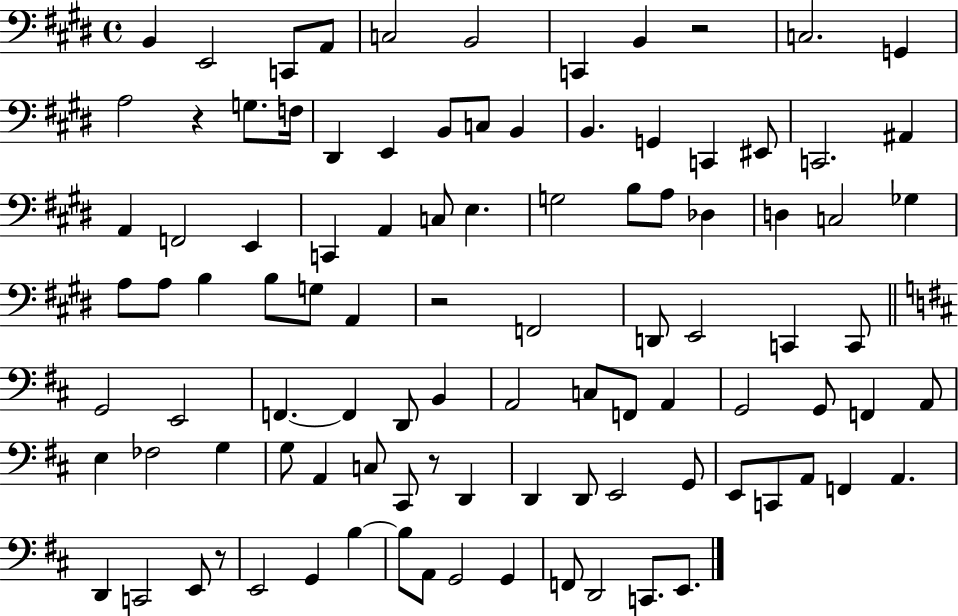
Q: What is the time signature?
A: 4/4